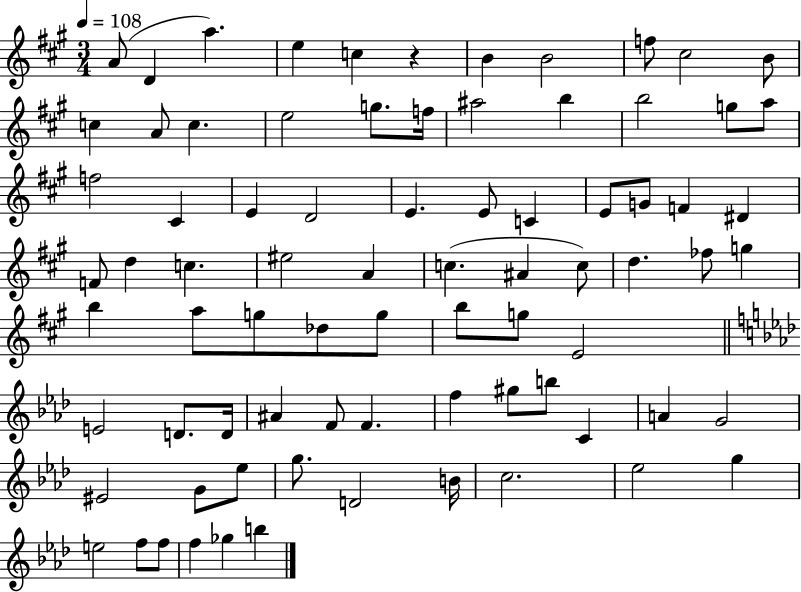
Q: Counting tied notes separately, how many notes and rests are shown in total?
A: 79